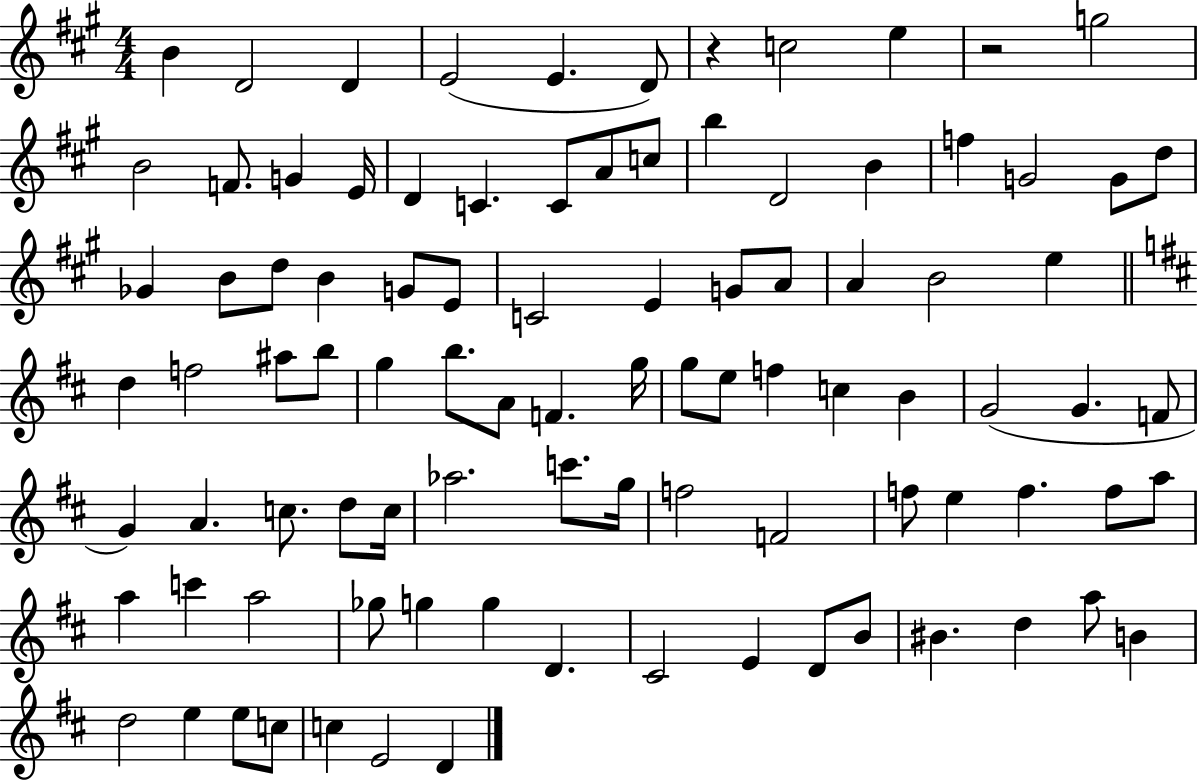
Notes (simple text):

B4/q D4/h D4/q E4/h E4/q. D4/e R/q C5/h E5/q R/h G5/h B4/h F4/e. G4/q E4/s D4/q C4/q. C4/e A4/e C5/e B5/q D4/h B4/q F5/q G4/h G4/e D5/e Gb4/q B4/e D5/e B4/q G4/e E4/e C4/h E4/q G4/e A4/e A4/q B4/h E5/q D5/q F5/h A#5/e B5/e G5/q B5/e. A4/e F4/q. G5/s G5/e E5/e F5/q C5/q B4/q G4/h G4/q. F4/e G4/q A4/q. C5/e. D5/e C5/s Ab5/h. C6/e. G5/s F5/h F4/h F5/e E5/q F5/q. F5/e A5/e A5/q C6/q A5/h Gb5/e G5/q G5/q D4/q. C#4/h E4/q D4/e B4/e B#4/q. D5/q A5/e B4/q D5/h E5/q E5/e C5/e C5/q E4/h D4/q